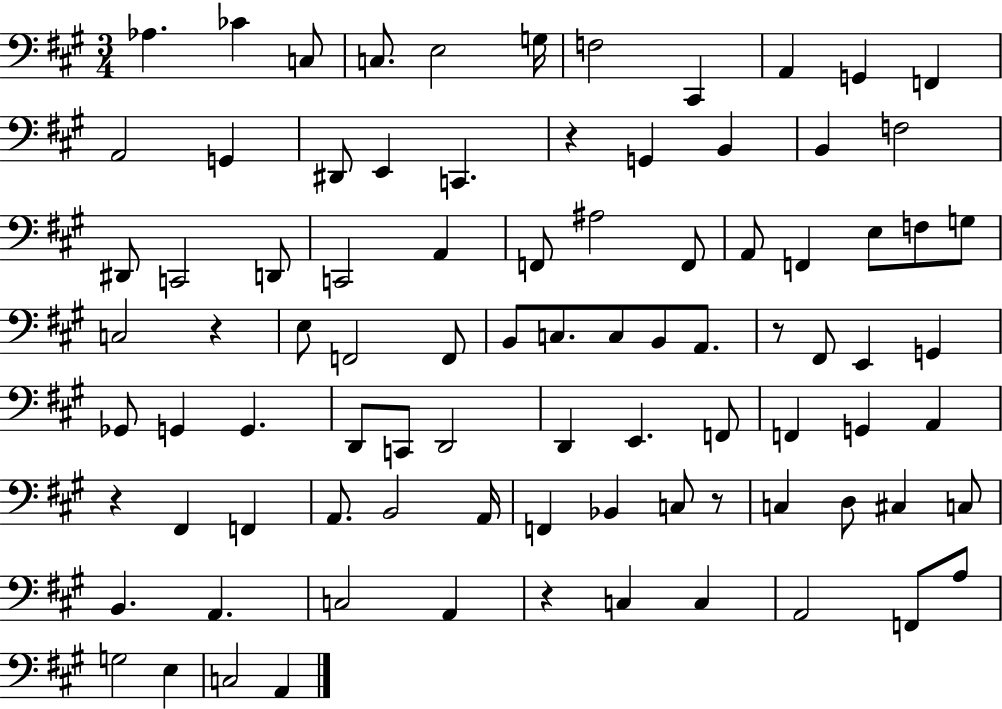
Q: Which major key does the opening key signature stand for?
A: A major